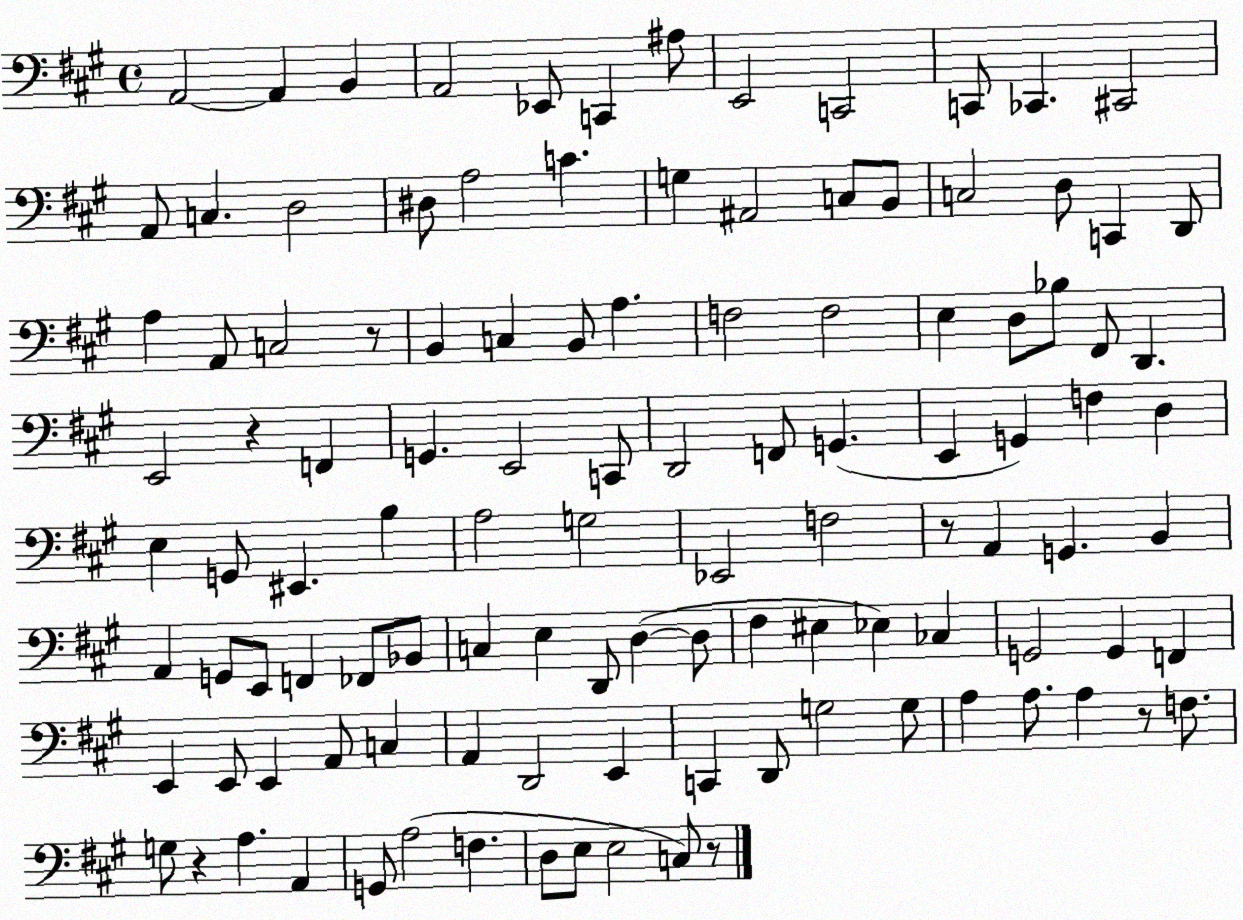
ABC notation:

X:1
T:
M:C
L:1/8
K:A clef=bass
A,,4- A,,2 B,,2 | A,,4 _E,, =C,,2 ^A, | E,,4 =C,,4 | =C,, _C,,3 ^C,,4 |
A,, =C,3 D,4 | ^D, A,4 =C3 | =G,2 ^A,,4 =C, B,, | =C,4 D, =C,,2 D,, |
A,2 A,, =C,4 z | B,,2 =C,2 B,, A,3 | =F,4 =F,4 | E,2 D, _B, F,, D,,3 |
E,,4 z2 =F,,2 | =G,,3 E,,4 =C,, | D,,4 =F,, (=G,,3 | E,,2 =G,,2) =F,2 D,2 |
E,2 =G,, ^E,,3 B,2 | A,4 =G,4 | _E,,4 =F,4 | z A,,2 =G,,3 B,,2 |
A,,2 =G,, E,, =F,,2 _F,, _B,, | =C,2 E,2 D,, (D,2- D, | F,2 ^E,2 _E,2) _C,2 | =G,,4 =G,,2 =F,,2 |
E,,2 E,, E,,2 A,, =C,2 | A,,2 D,,4 E,,2 | =C,,2 D,, =G,4 =G, | A,2 A,3/2 A,2 z =F,3/2 |
=G, z2 A,3 A,,2 | =G,, (A,4 =F,3 | D, E, E,4 =C,) z |]